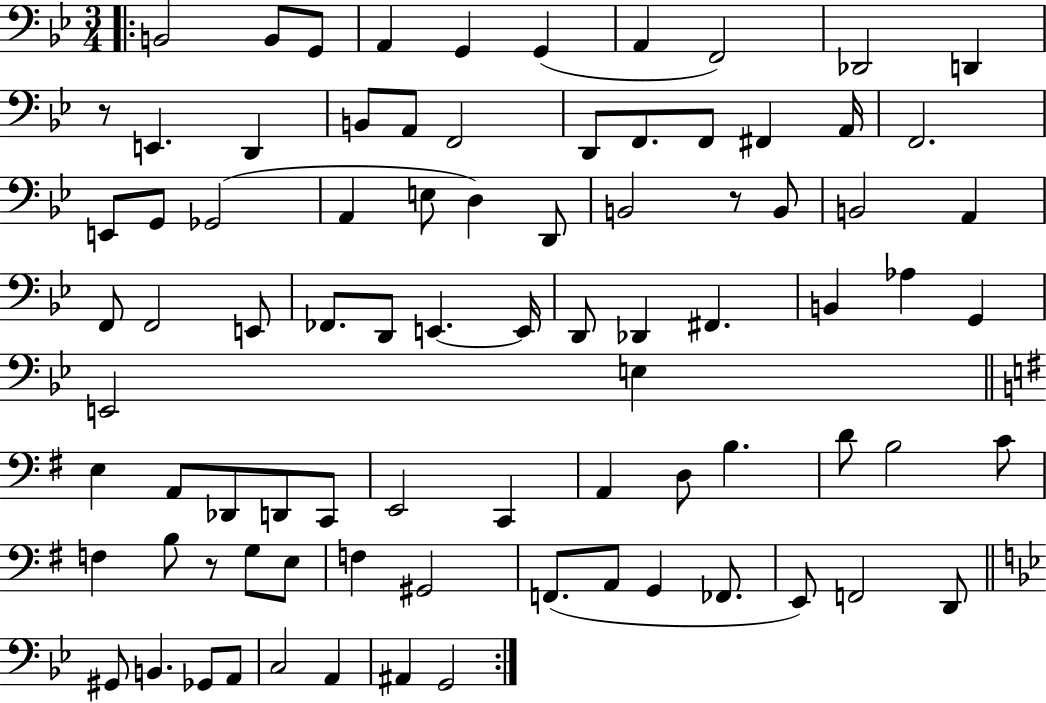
B2/h B2/e G2/e A2/q G2/q G2/q A2/q F2/h Db2/h D2/q R/e E2/q. D2/q B2/e A2/e F2/h D2/e F2/e. F2/e F#2/q A2/s F2/h. E2/e G2/e Gb2/h A2/q E3/e D3/q D2/e B2/h R/e B2/e B2/h A2/q F2/e F2/h E2/e Fb2/e. D2/e E2/q. E2/s D2/e Db2/q F#2/q. B2/q Ab3/q G2/q E2/h E3/q E3/q A2/e Db2/e D2/e C2/e E2/h C2/q A2/q D3/e B3/q. D4/e B3/h C4/e F3/q B3/e R/e G3/e E3/e F3/q G#2/h F2/e. A2/e G2/q Fb2/e. E2/e F2/h D2/e G#2/e B2/q. Gb2/e A2/e C3/h A2/q A#2/q G2/h